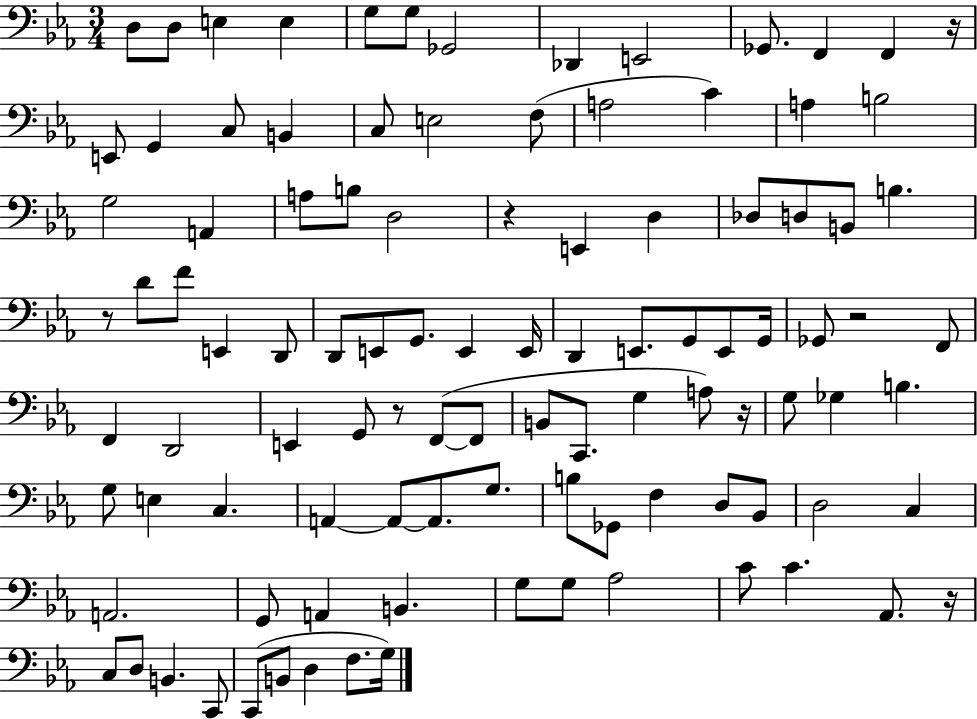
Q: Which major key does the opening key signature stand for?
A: Eb major